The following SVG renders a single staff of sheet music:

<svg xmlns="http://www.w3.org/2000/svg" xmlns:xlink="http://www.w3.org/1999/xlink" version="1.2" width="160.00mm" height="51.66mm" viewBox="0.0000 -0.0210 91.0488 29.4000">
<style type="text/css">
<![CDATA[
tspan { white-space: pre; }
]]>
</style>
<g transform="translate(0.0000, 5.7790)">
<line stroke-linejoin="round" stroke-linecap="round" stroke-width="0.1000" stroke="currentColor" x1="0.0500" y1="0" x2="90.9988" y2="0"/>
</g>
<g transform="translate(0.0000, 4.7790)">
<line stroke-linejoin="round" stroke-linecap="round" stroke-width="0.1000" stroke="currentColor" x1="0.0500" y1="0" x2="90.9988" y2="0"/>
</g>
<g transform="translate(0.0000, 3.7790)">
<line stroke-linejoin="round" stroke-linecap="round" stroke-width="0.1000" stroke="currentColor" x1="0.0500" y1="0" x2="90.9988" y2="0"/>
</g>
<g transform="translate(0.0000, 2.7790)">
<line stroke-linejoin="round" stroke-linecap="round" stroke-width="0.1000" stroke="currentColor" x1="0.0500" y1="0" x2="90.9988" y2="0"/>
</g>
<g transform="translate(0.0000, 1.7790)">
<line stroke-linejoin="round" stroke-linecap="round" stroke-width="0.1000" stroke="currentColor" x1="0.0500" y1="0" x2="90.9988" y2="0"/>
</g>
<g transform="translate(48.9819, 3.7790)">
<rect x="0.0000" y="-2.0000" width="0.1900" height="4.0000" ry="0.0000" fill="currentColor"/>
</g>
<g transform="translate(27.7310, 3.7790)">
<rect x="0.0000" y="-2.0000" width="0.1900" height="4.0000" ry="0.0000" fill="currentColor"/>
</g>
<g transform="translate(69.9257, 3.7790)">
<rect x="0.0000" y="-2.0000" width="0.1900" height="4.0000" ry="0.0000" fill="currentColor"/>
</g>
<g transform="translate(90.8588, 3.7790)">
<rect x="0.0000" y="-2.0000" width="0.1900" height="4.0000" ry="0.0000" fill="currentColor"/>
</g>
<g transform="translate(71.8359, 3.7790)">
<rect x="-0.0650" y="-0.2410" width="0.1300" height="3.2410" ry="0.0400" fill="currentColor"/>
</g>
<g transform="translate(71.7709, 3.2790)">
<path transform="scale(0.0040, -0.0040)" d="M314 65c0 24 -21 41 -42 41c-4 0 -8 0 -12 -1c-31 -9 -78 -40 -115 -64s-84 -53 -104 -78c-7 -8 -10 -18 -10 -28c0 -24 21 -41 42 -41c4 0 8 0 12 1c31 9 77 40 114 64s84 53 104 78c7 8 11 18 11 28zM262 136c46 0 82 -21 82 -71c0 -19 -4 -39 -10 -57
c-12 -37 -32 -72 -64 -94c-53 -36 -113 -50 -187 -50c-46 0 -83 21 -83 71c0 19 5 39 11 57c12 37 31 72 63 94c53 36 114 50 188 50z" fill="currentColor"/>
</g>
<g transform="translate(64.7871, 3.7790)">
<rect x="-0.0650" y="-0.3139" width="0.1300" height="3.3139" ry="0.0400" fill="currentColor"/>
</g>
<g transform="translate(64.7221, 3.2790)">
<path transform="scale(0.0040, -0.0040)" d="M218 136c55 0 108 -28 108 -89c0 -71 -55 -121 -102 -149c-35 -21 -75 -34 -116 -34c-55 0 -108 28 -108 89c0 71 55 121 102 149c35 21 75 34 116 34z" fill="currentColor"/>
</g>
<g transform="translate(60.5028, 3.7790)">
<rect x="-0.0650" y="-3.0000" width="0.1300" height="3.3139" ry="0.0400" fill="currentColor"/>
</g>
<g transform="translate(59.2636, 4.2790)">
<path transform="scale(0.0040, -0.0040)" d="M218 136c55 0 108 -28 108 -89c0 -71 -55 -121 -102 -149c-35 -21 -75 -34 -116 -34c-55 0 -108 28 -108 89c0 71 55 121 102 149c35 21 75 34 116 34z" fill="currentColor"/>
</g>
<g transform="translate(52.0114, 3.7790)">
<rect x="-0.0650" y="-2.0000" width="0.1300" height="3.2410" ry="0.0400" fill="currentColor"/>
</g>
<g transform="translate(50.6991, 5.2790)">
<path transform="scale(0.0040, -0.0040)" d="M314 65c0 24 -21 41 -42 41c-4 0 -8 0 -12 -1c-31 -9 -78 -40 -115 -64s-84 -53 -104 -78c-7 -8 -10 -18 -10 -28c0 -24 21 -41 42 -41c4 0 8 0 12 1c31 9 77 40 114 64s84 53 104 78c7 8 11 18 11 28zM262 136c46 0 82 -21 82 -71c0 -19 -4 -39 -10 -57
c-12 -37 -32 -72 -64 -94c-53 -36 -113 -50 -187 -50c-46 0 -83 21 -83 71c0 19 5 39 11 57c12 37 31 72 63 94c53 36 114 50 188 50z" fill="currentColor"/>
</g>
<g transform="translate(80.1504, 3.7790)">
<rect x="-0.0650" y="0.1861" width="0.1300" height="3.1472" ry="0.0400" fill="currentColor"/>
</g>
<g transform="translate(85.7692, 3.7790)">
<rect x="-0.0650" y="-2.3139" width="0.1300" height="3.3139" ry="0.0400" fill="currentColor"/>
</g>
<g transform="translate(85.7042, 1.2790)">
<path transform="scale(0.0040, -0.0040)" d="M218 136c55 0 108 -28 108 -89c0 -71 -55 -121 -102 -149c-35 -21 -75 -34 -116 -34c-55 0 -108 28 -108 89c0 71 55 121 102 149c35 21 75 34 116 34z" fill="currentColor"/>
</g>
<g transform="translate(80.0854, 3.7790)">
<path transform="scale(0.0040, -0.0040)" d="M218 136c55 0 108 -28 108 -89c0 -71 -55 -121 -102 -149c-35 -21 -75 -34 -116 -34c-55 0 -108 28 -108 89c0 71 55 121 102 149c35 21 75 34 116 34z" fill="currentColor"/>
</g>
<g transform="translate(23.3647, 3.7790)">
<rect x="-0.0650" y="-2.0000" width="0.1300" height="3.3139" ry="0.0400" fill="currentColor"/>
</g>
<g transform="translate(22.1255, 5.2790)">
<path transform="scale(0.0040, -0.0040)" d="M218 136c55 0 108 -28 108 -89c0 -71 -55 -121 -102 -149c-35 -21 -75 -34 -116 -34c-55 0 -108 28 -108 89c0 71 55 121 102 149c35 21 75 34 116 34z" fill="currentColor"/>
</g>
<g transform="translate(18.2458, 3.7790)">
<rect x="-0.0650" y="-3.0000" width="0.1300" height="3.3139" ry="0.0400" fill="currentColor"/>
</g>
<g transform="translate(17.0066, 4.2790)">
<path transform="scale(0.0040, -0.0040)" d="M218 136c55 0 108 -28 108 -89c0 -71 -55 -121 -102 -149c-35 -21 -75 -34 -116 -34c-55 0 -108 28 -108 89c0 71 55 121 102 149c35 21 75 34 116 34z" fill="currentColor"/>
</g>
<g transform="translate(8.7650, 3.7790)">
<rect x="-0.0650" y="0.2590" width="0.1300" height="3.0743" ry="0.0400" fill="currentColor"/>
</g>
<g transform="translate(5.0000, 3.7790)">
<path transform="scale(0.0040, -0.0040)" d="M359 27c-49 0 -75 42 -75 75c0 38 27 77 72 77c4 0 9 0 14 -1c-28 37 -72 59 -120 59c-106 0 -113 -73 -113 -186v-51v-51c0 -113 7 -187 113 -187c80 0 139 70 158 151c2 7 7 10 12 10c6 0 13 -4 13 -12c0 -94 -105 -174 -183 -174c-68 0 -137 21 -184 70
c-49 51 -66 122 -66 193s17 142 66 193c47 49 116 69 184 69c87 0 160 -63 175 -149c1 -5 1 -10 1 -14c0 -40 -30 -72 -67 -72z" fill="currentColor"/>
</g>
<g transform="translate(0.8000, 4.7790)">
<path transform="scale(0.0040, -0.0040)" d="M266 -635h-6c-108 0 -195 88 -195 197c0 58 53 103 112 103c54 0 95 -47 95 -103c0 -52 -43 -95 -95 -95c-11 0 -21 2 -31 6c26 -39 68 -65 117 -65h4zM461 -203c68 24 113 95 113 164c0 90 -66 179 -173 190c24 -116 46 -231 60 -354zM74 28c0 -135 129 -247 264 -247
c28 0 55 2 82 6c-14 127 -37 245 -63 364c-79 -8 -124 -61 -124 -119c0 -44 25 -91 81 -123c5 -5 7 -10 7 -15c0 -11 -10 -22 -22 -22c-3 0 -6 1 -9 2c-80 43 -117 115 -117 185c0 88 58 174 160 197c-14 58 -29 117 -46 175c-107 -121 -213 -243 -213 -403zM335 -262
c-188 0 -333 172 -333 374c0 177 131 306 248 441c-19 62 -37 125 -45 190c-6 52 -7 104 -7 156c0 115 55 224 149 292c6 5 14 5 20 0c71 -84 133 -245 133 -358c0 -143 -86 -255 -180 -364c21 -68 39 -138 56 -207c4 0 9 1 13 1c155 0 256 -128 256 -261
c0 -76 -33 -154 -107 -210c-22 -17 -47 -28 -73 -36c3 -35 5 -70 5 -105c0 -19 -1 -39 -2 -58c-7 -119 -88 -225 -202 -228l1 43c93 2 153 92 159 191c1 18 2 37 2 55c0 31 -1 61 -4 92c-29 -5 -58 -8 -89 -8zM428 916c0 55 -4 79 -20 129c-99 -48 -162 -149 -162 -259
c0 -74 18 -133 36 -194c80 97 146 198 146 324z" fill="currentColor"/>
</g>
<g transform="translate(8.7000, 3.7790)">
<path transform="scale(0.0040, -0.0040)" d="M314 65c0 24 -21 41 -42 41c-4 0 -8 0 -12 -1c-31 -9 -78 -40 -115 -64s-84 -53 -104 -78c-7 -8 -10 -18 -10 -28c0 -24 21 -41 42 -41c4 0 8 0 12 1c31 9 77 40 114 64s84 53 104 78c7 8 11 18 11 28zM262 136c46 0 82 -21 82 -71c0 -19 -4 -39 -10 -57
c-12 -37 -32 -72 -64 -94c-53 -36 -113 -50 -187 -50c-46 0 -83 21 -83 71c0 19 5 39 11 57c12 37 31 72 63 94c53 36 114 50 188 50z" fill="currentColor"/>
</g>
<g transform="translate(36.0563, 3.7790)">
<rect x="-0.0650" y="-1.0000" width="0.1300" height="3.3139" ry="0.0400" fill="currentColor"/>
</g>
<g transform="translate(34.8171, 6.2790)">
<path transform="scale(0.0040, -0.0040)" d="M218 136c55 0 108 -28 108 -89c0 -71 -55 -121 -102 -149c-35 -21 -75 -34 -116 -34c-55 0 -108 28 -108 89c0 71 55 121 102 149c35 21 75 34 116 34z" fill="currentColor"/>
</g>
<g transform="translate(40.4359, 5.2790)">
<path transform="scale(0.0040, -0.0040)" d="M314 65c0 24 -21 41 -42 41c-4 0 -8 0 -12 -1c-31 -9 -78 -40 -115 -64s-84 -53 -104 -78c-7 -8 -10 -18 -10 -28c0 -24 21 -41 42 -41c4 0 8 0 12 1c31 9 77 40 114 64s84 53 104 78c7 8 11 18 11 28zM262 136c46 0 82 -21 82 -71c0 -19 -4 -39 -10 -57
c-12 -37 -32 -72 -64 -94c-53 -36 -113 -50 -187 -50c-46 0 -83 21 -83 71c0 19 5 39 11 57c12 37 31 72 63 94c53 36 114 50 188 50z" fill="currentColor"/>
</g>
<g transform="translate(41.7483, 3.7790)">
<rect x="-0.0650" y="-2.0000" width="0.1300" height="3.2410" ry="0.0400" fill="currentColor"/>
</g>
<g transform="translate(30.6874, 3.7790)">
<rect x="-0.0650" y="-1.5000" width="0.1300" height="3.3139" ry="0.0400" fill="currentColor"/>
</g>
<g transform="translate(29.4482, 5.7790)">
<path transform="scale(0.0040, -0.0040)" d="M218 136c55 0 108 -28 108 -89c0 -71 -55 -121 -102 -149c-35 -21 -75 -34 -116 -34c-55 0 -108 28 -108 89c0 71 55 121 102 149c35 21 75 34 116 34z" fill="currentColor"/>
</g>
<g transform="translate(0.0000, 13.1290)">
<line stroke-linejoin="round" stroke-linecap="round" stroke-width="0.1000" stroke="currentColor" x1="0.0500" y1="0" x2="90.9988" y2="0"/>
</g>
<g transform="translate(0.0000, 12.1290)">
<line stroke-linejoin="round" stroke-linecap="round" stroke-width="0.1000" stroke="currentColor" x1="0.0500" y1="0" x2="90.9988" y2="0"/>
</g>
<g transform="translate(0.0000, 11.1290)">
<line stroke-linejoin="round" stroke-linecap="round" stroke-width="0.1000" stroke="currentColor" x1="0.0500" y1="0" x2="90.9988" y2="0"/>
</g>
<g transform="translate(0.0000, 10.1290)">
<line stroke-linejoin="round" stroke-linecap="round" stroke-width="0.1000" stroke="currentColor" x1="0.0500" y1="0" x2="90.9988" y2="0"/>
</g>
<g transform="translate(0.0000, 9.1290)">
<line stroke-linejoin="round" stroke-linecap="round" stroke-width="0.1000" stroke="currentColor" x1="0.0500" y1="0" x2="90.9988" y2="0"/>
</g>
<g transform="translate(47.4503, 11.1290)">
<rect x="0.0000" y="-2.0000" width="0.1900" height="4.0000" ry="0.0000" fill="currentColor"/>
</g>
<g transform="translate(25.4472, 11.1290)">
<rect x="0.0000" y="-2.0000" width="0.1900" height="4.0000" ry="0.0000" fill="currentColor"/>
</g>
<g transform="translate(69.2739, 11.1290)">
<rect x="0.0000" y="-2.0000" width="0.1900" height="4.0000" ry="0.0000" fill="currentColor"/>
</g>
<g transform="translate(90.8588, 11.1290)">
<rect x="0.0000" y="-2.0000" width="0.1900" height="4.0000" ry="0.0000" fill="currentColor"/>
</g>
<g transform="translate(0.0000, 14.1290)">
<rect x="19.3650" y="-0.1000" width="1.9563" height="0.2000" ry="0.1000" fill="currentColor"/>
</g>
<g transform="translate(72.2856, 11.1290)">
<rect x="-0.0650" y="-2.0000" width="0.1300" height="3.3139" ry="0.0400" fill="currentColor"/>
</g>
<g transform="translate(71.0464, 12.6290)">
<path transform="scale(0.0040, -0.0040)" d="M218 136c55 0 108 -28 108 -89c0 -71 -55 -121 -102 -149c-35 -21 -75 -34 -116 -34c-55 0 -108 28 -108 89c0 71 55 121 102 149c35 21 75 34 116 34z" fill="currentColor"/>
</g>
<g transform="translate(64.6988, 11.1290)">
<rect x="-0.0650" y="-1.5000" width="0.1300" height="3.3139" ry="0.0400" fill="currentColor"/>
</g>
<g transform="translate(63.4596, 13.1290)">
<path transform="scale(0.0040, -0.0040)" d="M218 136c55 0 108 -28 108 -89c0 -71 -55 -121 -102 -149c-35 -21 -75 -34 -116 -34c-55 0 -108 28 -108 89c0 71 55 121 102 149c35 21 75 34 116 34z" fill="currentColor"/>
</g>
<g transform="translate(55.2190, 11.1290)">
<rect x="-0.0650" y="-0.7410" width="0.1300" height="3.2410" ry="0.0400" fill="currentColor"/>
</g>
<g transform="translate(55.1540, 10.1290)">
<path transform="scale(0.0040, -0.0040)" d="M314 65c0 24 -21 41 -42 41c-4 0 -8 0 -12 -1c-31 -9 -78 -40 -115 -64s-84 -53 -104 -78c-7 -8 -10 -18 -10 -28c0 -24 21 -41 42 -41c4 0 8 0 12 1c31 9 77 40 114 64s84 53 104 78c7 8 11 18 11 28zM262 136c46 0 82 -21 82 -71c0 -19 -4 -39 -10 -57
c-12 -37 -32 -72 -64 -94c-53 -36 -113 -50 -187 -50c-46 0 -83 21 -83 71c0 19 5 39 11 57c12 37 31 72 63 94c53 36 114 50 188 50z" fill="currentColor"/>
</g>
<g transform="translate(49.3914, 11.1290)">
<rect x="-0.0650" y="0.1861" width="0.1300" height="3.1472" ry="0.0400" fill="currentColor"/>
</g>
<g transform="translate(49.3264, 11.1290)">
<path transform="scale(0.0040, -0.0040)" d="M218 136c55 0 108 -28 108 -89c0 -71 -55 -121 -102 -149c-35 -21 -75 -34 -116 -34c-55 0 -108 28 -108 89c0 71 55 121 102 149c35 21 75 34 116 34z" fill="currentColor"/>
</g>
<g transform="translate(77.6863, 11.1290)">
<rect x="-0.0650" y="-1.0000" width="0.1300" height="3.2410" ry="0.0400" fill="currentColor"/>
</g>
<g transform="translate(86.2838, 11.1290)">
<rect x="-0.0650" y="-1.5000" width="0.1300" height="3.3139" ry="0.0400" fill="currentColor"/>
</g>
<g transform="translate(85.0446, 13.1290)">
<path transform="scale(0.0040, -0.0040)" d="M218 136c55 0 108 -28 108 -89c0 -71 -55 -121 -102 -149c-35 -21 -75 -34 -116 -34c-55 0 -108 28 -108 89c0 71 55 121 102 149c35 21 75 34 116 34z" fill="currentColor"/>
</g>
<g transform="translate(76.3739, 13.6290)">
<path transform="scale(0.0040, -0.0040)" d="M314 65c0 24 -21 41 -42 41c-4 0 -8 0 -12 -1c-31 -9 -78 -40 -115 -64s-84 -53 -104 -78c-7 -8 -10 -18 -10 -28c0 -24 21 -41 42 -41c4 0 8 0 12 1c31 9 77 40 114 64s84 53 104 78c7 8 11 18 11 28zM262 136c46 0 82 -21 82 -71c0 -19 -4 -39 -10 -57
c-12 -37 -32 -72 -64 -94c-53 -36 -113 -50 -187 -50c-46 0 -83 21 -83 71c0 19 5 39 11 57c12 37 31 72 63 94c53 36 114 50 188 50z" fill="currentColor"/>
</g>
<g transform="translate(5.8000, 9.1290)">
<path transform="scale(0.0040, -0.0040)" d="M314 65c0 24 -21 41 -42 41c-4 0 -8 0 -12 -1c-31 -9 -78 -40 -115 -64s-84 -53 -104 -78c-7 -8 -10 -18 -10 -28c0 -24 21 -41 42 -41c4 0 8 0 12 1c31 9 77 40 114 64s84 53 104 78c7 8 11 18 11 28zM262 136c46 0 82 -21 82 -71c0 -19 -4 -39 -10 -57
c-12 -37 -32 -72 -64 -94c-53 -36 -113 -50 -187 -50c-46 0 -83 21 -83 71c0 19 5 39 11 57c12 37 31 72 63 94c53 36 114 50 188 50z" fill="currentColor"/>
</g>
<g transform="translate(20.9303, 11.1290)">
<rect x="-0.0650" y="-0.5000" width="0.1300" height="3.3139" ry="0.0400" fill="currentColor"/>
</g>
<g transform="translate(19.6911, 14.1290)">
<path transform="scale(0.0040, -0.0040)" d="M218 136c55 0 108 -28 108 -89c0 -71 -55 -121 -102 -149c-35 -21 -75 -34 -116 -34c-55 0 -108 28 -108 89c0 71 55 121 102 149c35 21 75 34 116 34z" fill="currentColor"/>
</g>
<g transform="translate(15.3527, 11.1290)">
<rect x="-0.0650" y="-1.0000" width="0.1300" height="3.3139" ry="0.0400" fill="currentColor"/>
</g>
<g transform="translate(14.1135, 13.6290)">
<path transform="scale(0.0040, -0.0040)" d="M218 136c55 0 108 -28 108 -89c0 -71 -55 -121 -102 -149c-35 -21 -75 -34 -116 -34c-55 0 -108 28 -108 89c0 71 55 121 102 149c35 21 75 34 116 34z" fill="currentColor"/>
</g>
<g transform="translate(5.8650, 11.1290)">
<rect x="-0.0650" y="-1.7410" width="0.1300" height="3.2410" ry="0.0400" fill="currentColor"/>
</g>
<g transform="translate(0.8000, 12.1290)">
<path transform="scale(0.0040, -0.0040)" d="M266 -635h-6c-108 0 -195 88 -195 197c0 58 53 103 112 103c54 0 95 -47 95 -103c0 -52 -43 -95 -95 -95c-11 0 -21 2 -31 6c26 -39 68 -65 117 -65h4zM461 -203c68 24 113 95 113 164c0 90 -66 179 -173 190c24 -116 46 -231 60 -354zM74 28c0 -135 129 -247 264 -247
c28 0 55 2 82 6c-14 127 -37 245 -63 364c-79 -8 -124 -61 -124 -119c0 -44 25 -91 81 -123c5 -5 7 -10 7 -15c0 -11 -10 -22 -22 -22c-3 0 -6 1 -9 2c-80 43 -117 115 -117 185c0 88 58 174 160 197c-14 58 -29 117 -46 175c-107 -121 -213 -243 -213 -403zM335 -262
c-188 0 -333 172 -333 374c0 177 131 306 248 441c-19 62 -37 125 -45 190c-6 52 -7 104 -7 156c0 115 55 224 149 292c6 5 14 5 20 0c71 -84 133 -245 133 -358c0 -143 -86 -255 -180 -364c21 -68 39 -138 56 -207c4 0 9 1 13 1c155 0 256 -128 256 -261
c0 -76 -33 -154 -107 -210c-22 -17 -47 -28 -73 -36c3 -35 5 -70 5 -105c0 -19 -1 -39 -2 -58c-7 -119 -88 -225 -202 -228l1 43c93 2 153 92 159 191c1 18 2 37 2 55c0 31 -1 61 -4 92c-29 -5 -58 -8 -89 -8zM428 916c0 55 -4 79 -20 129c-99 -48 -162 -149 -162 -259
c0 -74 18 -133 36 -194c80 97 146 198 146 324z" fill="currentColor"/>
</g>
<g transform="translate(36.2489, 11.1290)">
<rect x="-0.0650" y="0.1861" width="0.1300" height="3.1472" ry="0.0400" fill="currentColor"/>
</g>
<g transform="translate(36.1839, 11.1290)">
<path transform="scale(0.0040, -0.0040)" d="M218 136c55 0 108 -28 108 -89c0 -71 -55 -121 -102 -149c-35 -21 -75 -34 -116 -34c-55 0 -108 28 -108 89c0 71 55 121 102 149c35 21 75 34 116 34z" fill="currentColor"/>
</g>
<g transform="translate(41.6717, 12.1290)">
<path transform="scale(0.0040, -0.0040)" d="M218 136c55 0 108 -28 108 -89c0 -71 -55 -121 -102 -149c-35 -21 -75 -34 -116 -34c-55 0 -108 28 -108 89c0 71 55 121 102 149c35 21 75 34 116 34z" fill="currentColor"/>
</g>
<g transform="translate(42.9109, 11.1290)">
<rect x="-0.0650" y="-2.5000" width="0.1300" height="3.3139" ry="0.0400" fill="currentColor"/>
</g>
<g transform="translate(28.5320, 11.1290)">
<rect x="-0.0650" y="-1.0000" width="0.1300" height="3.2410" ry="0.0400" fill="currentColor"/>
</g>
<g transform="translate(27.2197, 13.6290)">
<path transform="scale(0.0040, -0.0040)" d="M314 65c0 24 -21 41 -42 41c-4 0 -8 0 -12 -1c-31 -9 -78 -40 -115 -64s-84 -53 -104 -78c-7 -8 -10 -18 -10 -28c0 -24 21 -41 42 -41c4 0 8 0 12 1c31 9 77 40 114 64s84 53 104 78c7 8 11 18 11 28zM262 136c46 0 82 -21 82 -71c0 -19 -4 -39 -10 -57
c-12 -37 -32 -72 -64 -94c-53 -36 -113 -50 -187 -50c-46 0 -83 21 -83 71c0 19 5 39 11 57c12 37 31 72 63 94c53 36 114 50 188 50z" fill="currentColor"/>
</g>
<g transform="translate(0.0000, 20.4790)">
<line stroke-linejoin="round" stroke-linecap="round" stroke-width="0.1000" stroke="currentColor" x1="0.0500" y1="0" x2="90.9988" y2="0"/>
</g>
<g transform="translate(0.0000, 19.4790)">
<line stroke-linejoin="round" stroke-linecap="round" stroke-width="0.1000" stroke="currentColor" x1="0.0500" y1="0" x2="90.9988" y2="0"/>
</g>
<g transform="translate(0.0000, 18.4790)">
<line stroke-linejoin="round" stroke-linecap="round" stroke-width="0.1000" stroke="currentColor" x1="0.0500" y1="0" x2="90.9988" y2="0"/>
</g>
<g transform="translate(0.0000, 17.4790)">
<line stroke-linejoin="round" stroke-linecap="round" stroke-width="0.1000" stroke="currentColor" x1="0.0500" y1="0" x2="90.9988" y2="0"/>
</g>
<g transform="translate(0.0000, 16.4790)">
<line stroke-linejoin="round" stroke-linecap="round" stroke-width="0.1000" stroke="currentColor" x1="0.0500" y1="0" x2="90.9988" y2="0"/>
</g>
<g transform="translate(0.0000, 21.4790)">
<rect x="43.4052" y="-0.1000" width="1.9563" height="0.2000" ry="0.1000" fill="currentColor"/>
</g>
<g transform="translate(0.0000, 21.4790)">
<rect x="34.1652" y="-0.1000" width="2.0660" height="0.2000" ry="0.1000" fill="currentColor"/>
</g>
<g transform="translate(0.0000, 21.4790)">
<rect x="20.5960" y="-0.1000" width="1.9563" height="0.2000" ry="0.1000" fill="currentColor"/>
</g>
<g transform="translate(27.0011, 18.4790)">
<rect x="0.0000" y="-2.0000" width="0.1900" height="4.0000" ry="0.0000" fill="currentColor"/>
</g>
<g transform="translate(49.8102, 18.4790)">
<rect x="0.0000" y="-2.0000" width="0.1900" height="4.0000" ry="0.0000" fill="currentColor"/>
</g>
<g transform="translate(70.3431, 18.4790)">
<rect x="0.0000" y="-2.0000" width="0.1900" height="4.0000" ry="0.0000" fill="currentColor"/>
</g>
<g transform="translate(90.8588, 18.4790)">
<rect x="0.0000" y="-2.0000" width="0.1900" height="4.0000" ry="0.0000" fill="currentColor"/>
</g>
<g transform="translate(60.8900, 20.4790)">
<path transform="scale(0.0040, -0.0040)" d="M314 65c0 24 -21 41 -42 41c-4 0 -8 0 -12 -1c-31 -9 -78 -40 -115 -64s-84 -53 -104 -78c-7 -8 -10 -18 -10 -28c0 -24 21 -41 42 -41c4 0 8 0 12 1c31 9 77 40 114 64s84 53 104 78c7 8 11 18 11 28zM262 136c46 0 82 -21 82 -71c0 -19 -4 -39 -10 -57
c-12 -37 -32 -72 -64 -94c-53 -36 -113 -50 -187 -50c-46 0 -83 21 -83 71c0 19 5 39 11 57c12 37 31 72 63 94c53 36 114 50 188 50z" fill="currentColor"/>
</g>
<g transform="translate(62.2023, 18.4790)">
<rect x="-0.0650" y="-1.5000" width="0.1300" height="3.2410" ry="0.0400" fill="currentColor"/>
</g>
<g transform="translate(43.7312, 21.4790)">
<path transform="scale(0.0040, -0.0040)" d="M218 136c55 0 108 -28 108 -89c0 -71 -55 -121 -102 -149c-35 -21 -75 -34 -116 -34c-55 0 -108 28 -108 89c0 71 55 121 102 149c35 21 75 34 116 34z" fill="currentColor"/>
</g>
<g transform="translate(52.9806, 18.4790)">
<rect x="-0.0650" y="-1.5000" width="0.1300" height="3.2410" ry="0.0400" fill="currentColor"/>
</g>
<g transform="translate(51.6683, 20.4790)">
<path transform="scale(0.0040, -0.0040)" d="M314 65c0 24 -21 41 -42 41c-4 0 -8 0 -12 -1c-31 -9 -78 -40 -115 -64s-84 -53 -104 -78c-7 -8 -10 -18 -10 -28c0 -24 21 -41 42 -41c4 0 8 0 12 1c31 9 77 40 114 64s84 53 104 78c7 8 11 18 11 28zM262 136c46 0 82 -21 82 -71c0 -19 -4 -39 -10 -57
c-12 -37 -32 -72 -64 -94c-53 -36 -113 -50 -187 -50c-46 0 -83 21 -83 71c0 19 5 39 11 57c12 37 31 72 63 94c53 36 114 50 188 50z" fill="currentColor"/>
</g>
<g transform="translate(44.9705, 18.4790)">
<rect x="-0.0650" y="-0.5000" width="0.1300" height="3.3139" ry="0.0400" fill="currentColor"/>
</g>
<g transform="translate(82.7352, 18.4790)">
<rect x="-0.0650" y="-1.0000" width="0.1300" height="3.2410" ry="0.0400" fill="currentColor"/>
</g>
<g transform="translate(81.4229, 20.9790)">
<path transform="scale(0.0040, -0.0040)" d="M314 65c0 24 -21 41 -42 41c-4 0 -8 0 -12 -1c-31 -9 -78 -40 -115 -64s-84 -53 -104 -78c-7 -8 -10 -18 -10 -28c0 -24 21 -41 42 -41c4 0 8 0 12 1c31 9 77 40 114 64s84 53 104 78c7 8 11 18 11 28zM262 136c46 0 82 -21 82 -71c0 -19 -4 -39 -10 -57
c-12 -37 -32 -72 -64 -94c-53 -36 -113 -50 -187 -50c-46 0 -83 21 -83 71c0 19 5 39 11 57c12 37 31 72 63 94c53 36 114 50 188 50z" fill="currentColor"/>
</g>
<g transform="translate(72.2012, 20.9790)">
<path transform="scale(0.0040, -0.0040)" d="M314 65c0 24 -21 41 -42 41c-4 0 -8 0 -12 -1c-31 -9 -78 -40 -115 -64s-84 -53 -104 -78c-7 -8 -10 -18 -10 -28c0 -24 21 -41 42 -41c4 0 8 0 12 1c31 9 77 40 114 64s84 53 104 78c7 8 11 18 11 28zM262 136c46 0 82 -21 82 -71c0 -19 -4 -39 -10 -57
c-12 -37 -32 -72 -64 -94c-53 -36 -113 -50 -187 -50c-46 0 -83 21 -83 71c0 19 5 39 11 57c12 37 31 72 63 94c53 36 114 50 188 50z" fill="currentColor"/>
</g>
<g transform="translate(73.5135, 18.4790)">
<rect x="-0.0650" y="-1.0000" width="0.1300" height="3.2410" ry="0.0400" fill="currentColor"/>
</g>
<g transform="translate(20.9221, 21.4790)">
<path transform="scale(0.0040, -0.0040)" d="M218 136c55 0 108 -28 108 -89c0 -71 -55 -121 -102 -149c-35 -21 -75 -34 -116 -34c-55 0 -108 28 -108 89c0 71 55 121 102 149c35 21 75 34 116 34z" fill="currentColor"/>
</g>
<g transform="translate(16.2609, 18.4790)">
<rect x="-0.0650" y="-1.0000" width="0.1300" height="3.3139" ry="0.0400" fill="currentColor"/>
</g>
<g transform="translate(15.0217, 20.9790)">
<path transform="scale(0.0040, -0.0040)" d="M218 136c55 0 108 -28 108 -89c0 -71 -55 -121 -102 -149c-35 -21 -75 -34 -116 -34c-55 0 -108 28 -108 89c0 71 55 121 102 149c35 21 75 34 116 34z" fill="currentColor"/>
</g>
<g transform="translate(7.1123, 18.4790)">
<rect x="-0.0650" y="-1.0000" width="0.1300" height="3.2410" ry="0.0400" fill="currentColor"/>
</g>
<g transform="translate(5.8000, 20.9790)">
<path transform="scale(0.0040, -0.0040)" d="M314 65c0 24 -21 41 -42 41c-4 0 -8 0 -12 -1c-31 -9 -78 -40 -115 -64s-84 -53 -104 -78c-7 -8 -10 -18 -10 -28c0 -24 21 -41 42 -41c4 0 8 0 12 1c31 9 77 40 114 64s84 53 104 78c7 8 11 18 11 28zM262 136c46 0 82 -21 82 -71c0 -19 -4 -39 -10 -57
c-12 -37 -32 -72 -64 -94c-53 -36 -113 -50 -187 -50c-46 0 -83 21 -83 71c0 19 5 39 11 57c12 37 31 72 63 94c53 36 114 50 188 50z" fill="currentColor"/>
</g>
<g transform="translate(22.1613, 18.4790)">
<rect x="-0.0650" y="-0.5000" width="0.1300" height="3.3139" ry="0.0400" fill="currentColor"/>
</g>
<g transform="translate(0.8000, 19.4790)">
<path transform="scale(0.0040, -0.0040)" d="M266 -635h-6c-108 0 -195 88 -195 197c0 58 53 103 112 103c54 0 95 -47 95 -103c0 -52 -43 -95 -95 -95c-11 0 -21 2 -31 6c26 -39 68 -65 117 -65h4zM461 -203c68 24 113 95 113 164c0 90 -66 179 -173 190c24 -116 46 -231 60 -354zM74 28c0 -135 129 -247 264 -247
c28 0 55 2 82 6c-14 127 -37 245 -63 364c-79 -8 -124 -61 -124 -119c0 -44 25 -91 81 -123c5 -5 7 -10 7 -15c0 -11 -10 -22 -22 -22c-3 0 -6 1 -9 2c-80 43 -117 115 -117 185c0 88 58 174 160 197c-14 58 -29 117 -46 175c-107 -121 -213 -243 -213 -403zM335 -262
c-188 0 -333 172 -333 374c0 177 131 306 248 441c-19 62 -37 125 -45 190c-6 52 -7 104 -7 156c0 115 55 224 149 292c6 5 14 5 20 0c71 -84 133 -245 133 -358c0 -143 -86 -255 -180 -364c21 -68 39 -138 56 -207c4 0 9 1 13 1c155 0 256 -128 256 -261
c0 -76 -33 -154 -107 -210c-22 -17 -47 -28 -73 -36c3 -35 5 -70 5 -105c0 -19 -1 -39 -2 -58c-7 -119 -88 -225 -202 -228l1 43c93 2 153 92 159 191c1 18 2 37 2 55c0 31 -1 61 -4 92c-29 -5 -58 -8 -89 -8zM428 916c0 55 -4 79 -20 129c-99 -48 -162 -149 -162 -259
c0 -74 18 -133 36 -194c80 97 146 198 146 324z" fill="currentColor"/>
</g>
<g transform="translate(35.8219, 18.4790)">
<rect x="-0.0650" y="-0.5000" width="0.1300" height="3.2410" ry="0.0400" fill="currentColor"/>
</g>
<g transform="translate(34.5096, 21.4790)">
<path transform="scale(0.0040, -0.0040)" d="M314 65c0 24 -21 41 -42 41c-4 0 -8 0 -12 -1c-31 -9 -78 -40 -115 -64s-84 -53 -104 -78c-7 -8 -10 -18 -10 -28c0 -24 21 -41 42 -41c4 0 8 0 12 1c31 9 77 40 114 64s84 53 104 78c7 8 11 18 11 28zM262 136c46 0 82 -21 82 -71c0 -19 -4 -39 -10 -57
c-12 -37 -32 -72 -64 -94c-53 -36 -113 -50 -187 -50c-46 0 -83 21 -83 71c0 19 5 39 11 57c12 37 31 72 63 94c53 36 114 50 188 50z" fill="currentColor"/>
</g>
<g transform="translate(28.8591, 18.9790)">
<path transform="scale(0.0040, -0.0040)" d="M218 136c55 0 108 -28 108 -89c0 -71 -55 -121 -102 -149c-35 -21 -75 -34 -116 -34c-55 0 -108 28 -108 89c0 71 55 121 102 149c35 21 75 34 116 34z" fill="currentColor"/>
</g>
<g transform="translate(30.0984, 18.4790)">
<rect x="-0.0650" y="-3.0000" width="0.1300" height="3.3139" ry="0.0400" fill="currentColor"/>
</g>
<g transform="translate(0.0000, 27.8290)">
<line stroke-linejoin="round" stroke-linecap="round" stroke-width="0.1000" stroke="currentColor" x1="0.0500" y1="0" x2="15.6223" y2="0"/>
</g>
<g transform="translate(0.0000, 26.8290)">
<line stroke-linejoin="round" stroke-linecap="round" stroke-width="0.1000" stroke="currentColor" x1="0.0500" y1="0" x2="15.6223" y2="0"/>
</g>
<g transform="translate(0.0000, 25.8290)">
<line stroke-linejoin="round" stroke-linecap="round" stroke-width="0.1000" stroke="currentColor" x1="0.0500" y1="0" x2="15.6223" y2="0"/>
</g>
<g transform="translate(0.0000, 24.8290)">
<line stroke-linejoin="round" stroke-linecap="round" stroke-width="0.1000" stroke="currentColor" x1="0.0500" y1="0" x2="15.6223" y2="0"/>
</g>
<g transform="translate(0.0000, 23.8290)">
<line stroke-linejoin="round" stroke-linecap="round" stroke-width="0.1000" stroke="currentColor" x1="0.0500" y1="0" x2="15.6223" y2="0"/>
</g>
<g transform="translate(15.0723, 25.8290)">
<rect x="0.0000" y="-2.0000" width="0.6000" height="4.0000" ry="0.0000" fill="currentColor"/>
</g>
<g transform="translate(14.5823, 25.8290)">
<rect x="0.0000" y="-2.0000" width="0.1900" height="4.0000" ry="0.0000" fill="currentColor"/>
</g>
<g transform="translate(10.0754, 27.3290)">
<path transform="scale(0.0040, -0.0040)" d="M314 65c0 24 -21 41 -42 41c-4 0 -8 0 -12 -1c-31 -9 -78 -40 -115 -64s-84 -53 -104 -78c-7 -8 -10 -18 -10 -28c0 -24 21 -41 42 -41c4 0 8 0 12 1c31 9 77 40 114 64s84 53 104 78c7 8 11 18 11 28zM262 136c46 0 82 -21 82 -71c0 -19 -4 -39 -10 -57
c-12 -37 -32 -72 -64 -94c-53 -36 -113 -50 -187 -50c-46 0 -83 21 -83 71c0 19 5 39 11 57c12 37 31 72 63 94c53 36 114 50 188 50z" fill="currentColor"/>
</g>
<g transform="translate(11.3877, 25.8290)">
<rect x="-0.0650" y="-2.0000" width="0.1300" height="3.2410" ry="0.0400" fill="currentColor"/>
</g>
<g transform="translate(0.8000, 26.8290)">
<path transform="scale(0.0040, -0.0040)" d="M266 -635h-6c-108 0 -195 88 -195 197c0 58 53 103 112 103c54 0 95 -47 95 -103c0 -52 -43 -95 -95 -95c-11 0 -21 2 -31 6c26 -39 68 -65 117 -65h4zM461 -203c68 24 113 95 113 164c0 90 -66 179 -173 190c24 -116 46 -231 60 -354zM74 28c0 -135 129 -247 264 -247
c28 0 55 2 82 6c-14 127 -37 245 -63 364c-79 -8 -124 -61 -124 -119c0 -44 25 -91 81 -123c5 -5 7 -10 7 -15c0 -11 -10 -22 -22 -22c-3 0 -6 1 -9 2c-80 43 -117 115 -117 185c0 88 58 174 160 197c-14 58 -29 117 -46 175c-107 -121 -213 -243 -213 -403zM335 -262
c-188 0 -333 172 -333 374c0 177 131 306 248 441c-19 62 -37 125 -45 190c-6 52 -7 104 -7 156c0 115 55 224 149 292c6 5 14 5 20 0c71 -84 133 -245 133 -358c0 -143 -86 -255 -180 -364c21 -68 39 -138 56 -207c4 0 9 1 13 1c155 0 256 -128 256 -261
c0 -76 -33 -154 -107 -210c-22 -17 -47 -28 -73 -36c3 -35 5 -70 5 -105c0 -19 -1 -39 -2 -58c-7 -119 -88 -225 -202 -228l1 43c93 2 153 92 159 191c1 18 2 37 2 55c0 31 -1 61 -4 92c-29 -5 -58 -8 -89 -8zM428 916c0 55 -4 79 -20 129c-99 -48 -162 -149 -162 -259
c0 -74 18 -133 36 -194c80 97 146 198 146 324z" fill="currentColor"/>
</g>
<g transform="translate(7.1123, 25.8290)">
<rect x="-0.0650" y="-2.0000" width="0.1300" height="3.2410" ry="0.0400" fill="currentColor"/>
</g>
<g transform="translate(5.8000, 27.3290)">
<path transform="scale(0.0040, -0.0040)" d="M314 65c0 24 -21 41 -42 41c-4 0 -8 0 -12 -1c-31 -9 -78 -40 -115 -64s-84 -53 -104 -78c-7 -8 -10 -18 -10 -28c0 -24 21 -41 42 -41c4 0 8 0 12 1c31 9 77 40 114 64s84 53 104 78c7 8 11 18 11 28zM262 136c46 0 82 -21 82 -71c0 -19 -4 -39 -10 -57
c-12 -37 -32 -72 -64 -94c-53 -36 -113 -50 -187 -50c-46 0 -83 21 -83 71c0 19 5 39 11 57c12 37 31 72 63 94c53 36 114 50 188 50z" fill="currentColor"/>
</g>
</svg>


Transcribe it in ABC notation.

X:1
T:
M:C
L:1/8
K:C
B4 A2 F2 | E2 D2 F4 | F4 A2 c2 | c4 B2 g2 |
f4 D2 C2 | D4 B2 G2 | B2 d4 E2 | F2 D4 E2 |
D4 D2 C2 | A2 C4 C2 | E4 E4 | D4 D4 |
F4 F4 |]